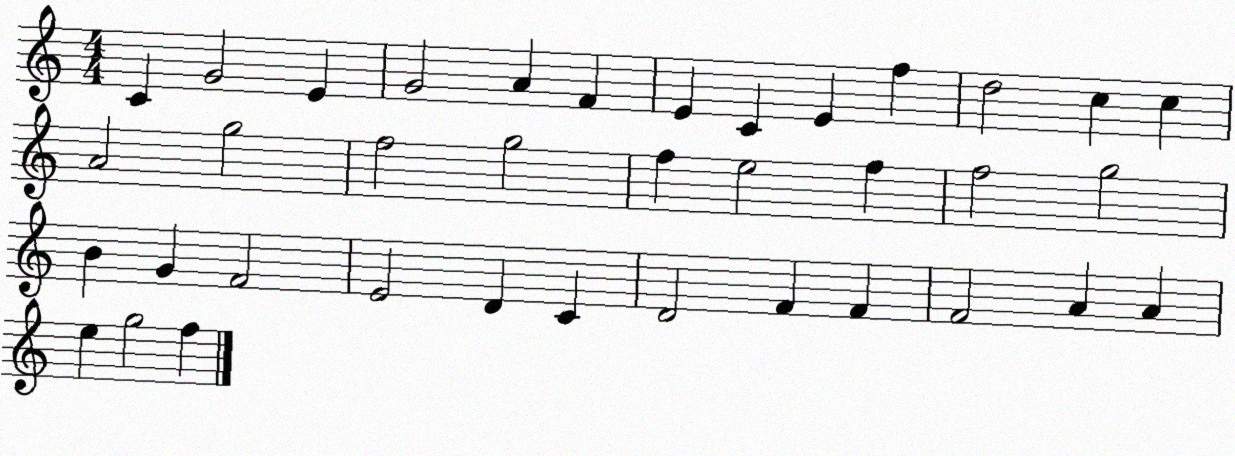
X:1
T:
M:4/4
L:1/8
K:C
C2 G4 E2 | G4 A2 F2 | E2 C2 E2 f2 | d4 c2 c2 |
A4 g4 | f4 g4 | f2 e4 f2 | f4 g4 |
B2 G2 F4 | E4 D2 C2 | D4 F2 F2 | F4 A2 A2 |
e2 g4 f2 |]